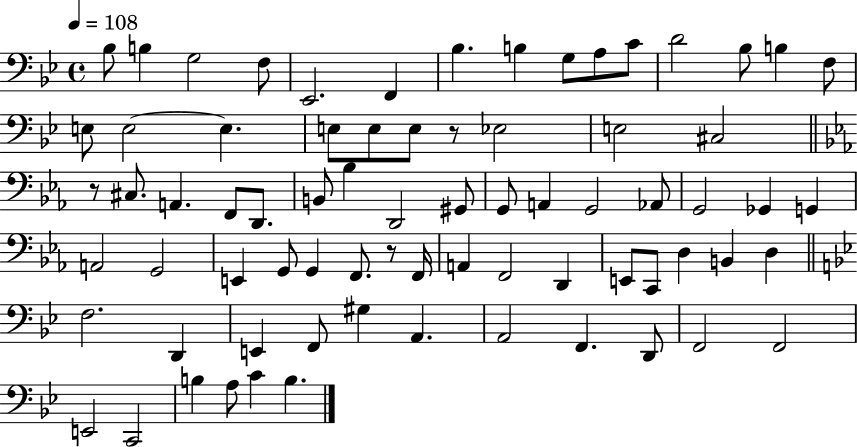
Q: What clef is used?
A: bass